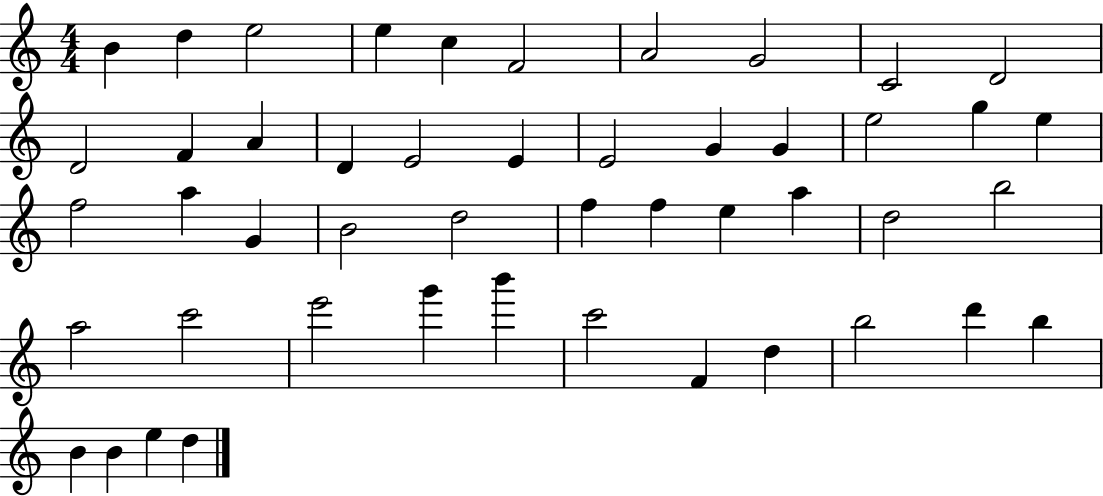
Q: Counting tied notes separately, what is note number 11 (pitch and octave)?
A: D4